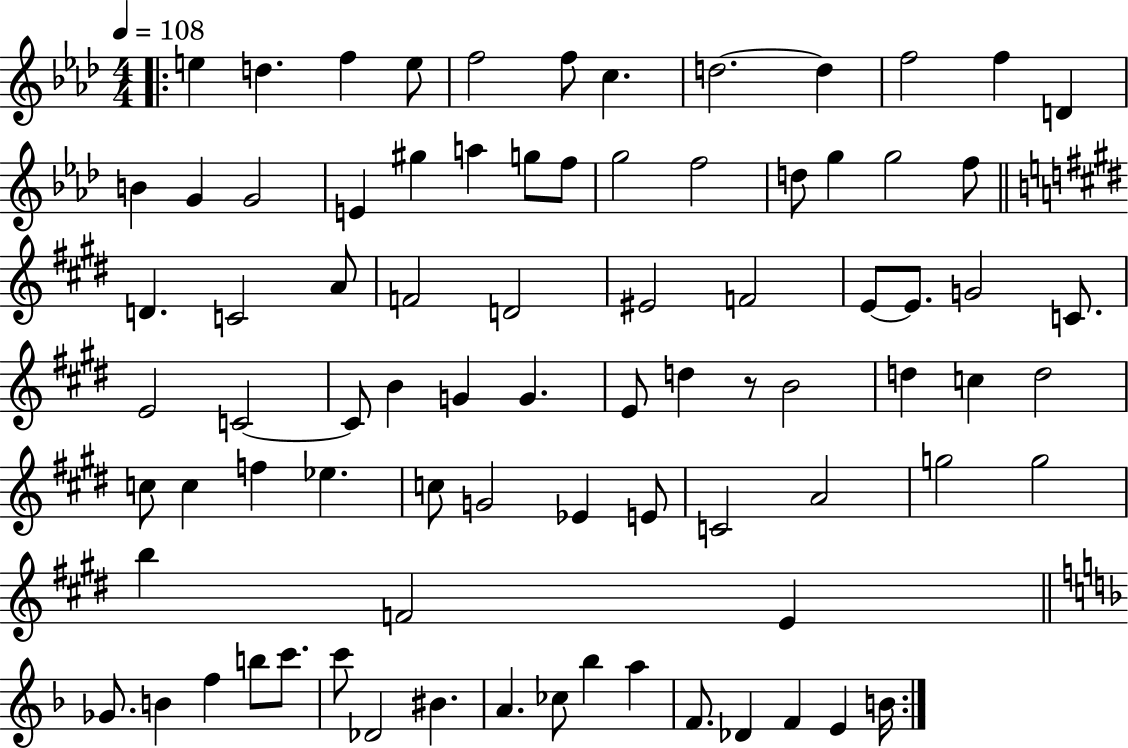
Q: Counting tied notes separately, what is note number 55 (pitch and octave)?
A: G4